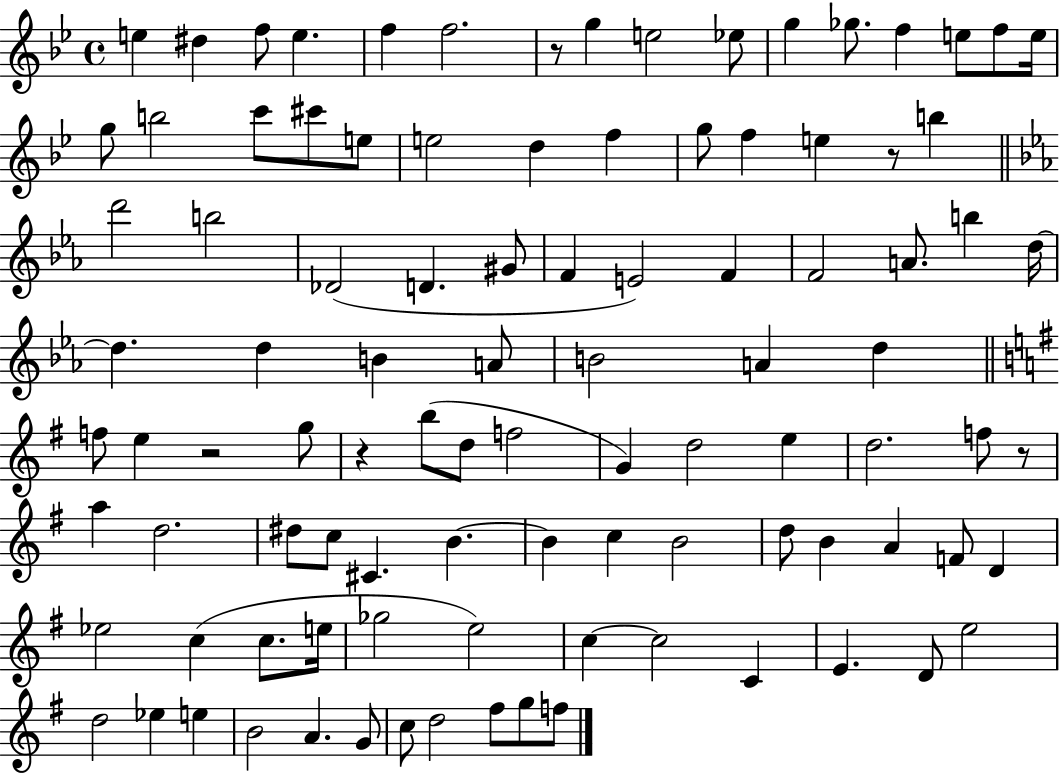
{
  \clef treble
  \time 4/4
  \defaultTimeSignature
  \key bes \major
  e''4 dis''4 f''8 e''4. | f''4 f''2. | r8 g''4 e''2 ees''8 | g''4 ges''8. f''4 e''8 f''8 e''16 | \break g''8 b''2 c'''8 cis'''8 e''8 | e''2 d''4 f''4 | g''8 f''4 e''4 r8 b''4 | \bar "||" \break \key ees \major d'''2 b''2 | des'2( d'4. gis'8 | f'4 e'2) f'4 | f'2 a'8. b''4 d''16~ | \break d''4. d''4 b'4 a'8 | b'2 a'4 d''4 | \bar "||" \break \key g \major f''8 e''4 r2 g''8 | r4 b''8( d''8 f''2 | g'4) d''2 e''4 | d''2. f''8 r8 | \break a''4 d''2. | dis''8 c''8 cis'4. b'4.~ | b'4 c''4 b'2 | d''8 b'4 a'4 f'8 d'4 | \break ees''2 c''4( c''8. e''16 | ges''2 e''2) | c''4~ c''2 c'4 | e'4. d'8 e''2 | \break d''2 ees''4 e''4 | b'2 a'4. g'8 | c''8 d''2 fis''8 g''8 f''8 | \bar "|."
}